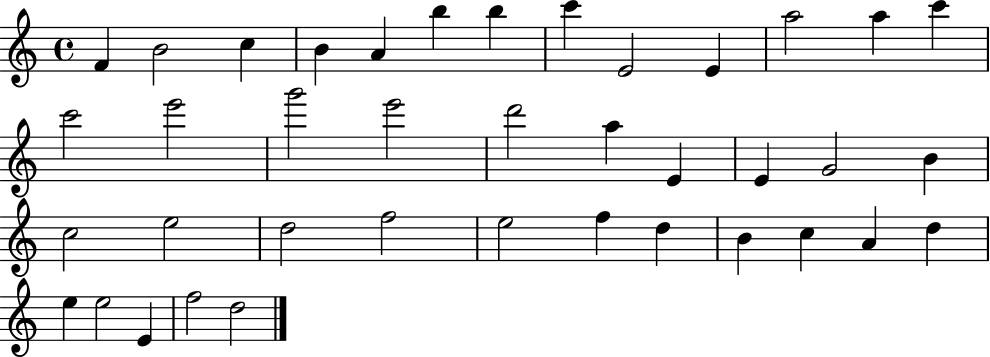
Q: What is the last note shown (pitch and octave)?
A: D5